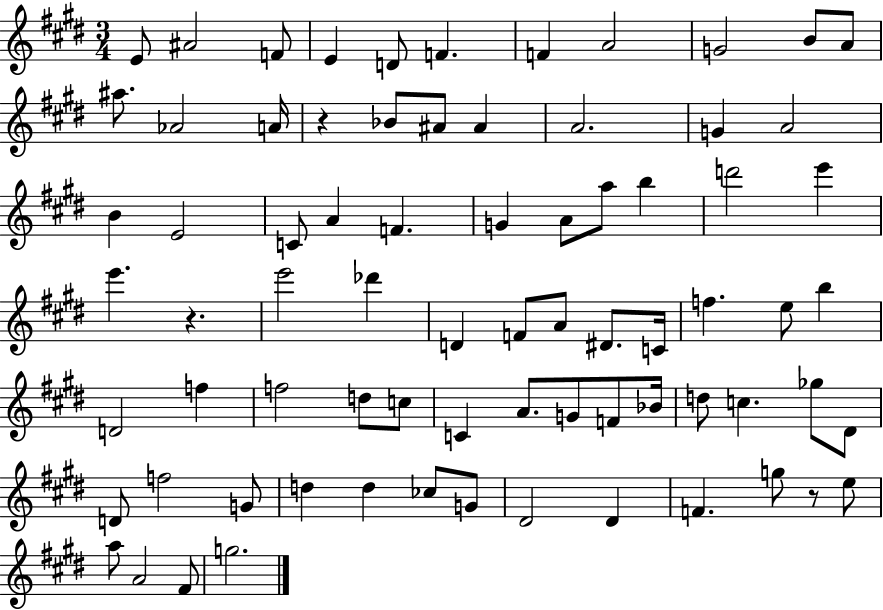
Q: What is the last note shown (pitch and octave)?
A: G5